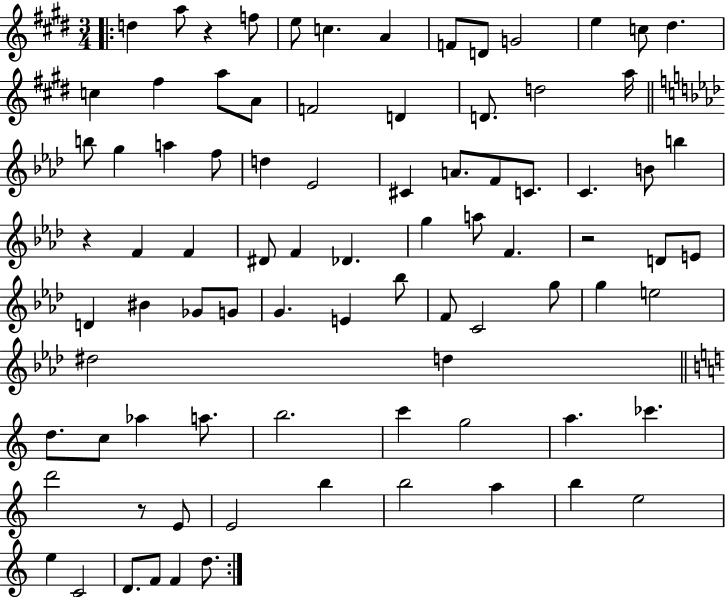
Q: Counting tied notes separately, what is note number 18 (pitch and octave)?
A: D4